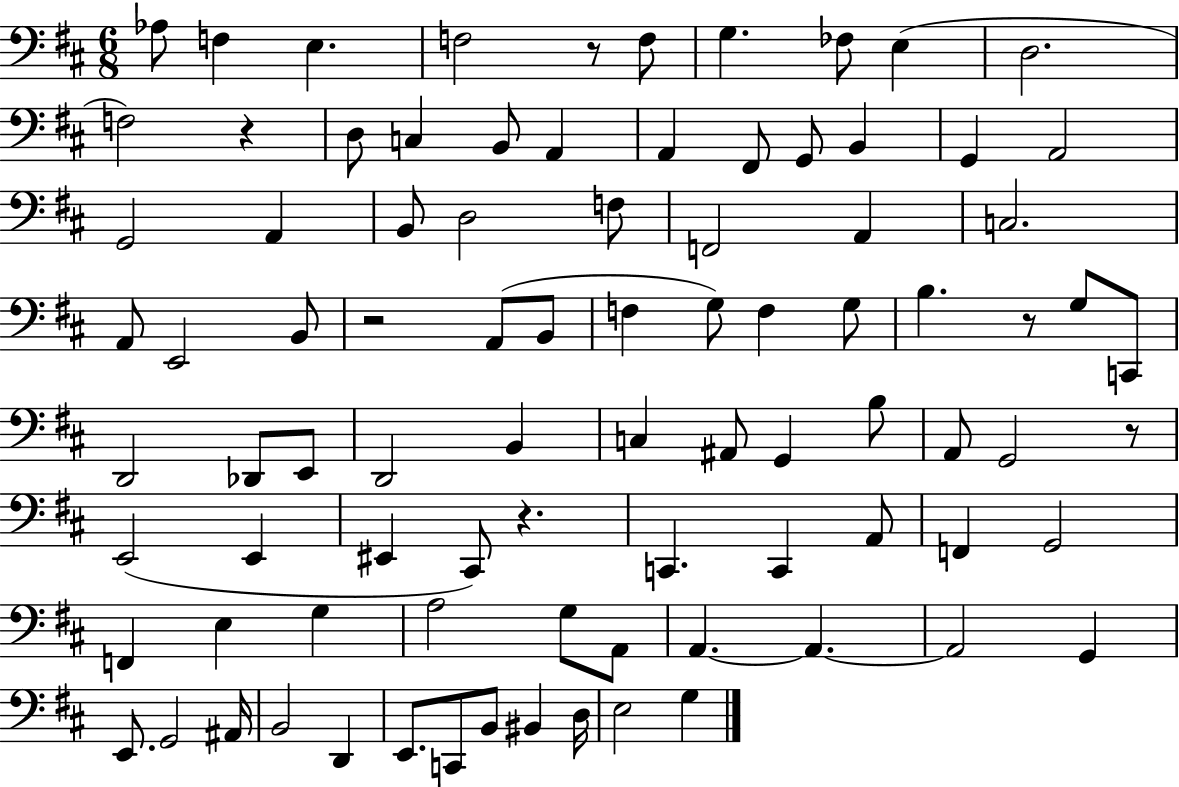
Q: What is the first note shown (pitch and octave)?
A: Ab3